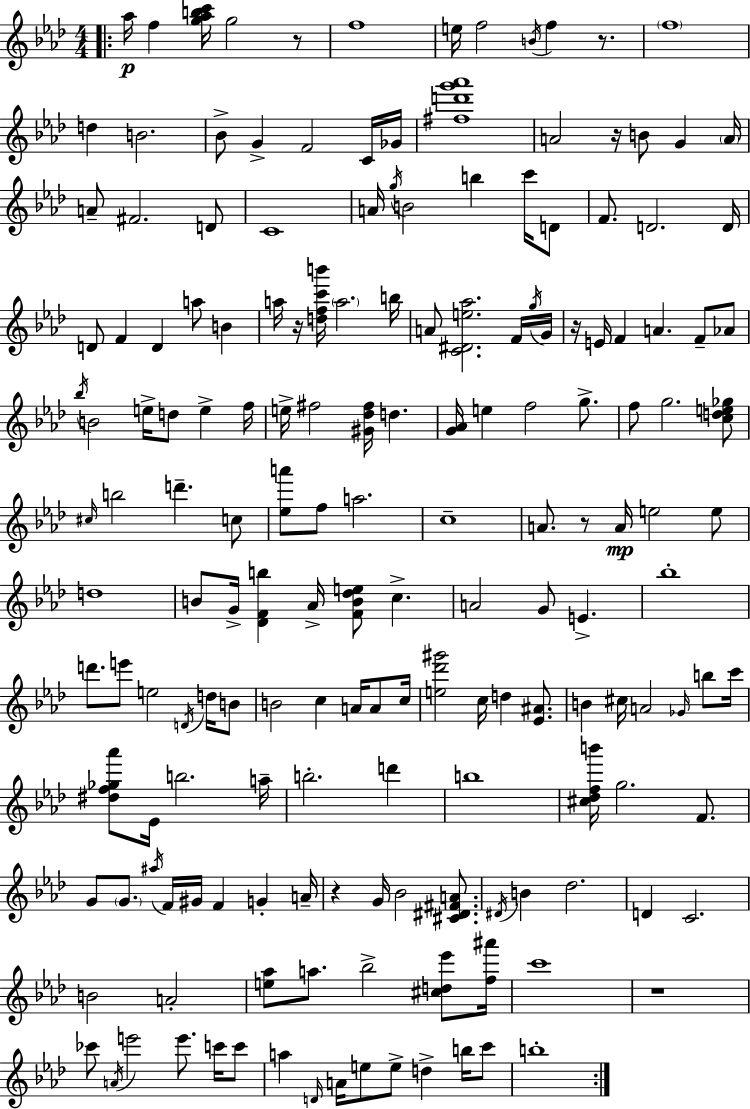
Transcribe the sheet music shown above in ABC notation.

X:1
T:
M:4/4
L:1/8
K:Fm
|: !p!a/2 f2 [ga=bc']/2 g4 z | f8 | =e/2 f4 {/=B/2} f2 z3/2 | f8 |
=d2 =B6 | !accent!B !accent!G2 F4 C/2 _G/2 | [^f=d'g'a']8 | =A4 z/2 =B G2 =A/2 |
!tenuto!=A ^F6 =D | C8 | =A/2 {/g/2} =B4 =b2 c'/2 =D | F3/2 =D6 =D/2 |
=D F2 =D2 =a =B2 | =a/2 z/2 [=dfc'=b']/2 =a6 =b/2 | =A [C^D=e_a]6 F/2 {/g/2} G/2 | z/2 =E/2 F2 =A3 !tenuto!F _A |
{/b/2} =B4 !accent!=e/2 =d !accent!=e2 f/2 | !accent!=e/2 ^f4 [^Gd^f]/2 =d3 | [GA]/2 =e2 f4 !accent!g3/2 | f g6 [c=d=e_g] |
{^c/2} =b4 !tenuto!=d'3 =c | [e=a'] f =a6 | !tenuto!c8 | =A3/2 z !mp!=A/2 =e4 =e |
=d8 | =B !accent!G/2 [DF=b]2 !accent!A/2 [F=Bd=e] !accent!c3 | =A4 G !accent!=E3 | .b8 |
=d'3/2 =e' =e4 {/=D/2} =d/2 =B | =B4 c2 =A/2 =A c/2 | [=ed'^g']4 c/2 =d2 [_E^A]3/2 | =B2 ^c/2 =A4 {_G/2} =b =c'/2 |
[^df_ga'] E/2 =b6 !tenuto!=a/2 | .=b6 =d'2 | =b8 | [^cdf=b']/2 g6 F3/2 |
G G3/2 {/^a/2} F/2 ^G/2 F2 .=G2 !tenuto!=A/2 | z2 G/2 B4 [^C^D^F=A]3/2 | {/^D/2} =B2 _d6 | =D2 C6 |
=B4 .=A4 | [=ea] =a3/2 !accent!b4 [^c=d_e'] [f^a']/2 | c'8 | z8 |
_c' {/=A/2} =e'4 =e'3/2 =c'/2 =c' | =a2 {=D/2} =A/2 =e !accent!=e !accent!=d2 =b/2 c' | .=b8 :|